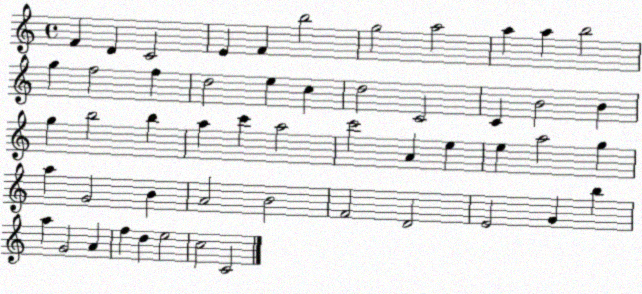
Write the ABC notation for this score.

X:1
T:
M:C
L:1/8
K:C
F2 D2 C4 | E2 F2 b4 | g4 a4 | a2 a2 b4 |
g2 f4 f2 | d4 e2 c2 | d4 C4 | C2 B4 B2 |
g2 b4 b2 | a2 c'2 a4 | c'4 A2 e2 | e2 a4 g2 |
a2 G4 B2 | A4 B4 | F4 D4 | E4 G2 b2 |
a2 G4 A2 | f2 d2 e4 | c4 C4 |]